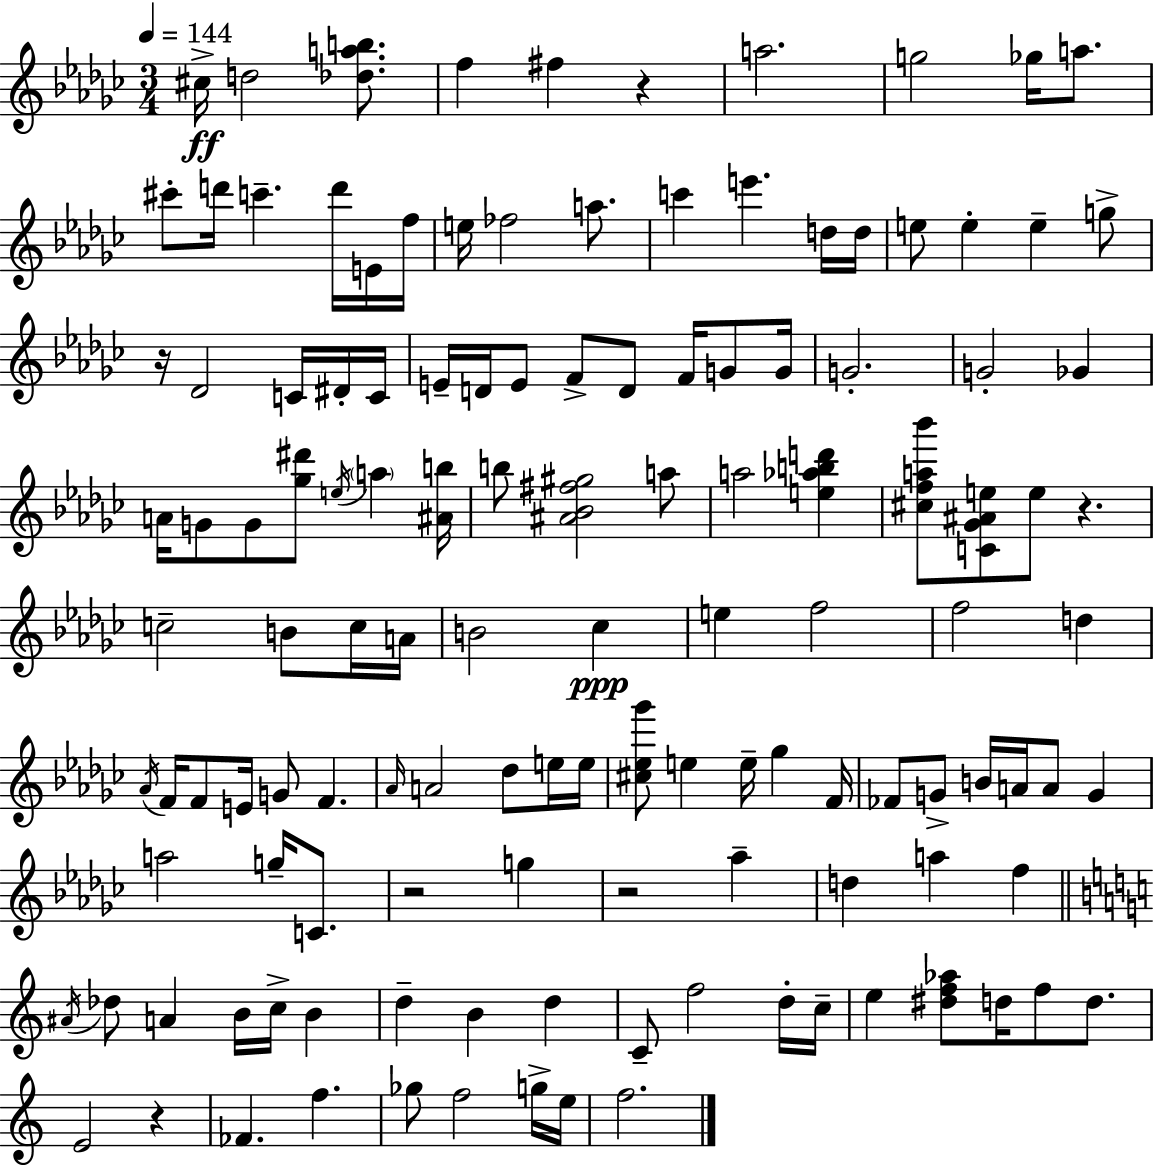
C#5/s D5/h [Db5,A5,B5]/e. F5/q F#5/q R/q A5/h. G5/h Gb5/s A5/e. C#6/e D6/s C6/q. D6/s E4/s F5/s E5/s Fb5/h A5/e. C6/q E6/q. D5/s D5/s E5/e E5/q E5/q G5/e R/s Db4/h C4/s D#4/s C4/s E4/s D4/s E4/e F4/e D4/e F4/s G4/e G4/s G4/h. G4/h Gb4/q A4/s G4/e G4/e [Gb5,D#6]/e {E5/s} A5/q [A#4,B5]/s B5/e [A#4,Bb4,F#5,G#5]/h A5/e A5/h [E5,Ab5,B5,D6]/q [C#5,F5,A5,Bb6]/e [C4,Gb4,A#4,E5]/e E5/e R/q. C5/h B4/e C5/s A4/s B4/h Cb5/q E5/q F5/h F5/h D5/q {Ab4/s} F4/s F4/e E4/s G4/e F4/q. {Ab4/s} A4/h Db5/e E5/s E5/s [C#5,Eb5,Gb6]/e E5/q E5/s Gb5/q F4/s Fb4/e G4/e B4/s A4/s A4/e G4/q A5/h G5/s C4/e. R/h G5/q R/h Ab5/q D5/q A5/q F5/q {A#4/s} Db5/e A4/q B4/s C5/s B4/q D5/q B4/q D5/q C4/e F5/h D5/s C5/s E5/q [D#5,F5,Ab5]/e D5/s F5/e D5/e. E4/h R/q Fb4/q. F5/q. Gb5/e F5/h G5/s E5/s F5/h.